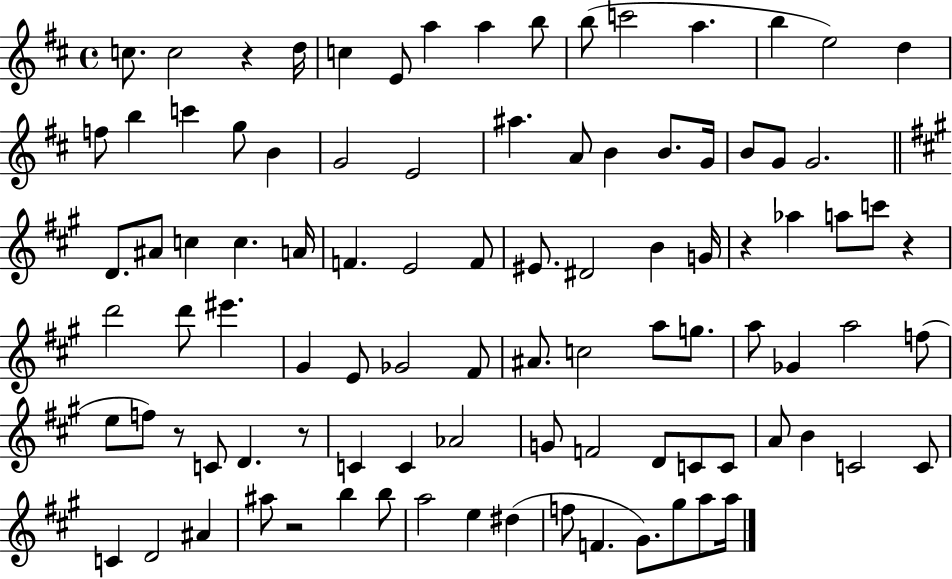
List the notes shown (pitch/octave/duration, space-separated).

C5/e. C5/h R/q D5/s C5/q E4/e A5/q A5/q B5/e B5/e C6/h A5/q. B5/q E5/h D5/q F5/e B5/q C6/q G5/e B4/q G4/h E4/h A#5/q. A4/e B4/q B4/e. G4/s B4/e G4/e G4/h. D4/e. A#4/e C5/q C5/q. A4/s F4/q. E4/h F4/e E#4/e. D#4/h B4/q G4/s R/q Ab5/q A5/e C6/e R/q D6/h D6/e E#6/q. G#4/q E4/e Gb4/h F#4/e A#4/e. C5/h A5/e G5/e. A5/e Gb4/q A5/h F5/e E5/e F5/e R/e C4/e D4/q. R/e C4/q C4/q Ab4/h G4/e F4/h D4/e C4/e C4/e A4/e B4/q C4/h C4/e C4/q D4/h A#4/q A#5/e R/h B5/q B5/e A5/h E5/q D#5/q F5/e F4/q. G#4/e. G#5/e A5/e A5/s